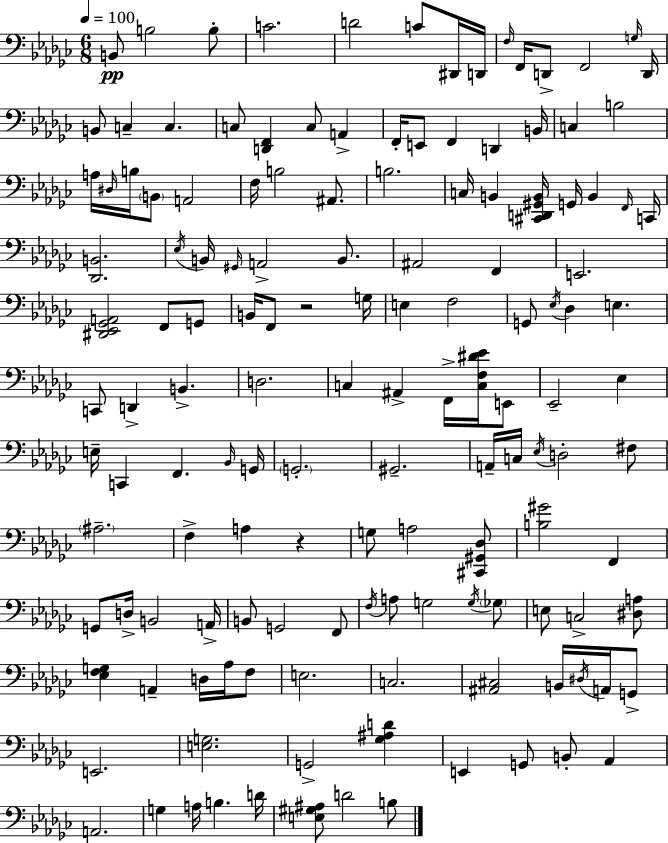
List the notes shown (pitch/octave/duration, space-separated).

B2/e B3/h B3/e C4/h. D4/h C4/e D#2/s D2/s {F3/s} F2/s D2/e F2/h {G3/s} D2/s B2/e C3/q C3/q. C3/e [D2,F2]/q C3/e A2/q F2/s E2/e F2/q D2/q B2/s C3/q B3/h A3/s {D#3/s} B3/s B2/e A2/h F3/s B3/h A#2/e. B3/h. C3/s B2/q [C#2,D2,G#2,B2]/s G2/s B2/q {F2/s} C2/s [Db2,B2]/h. {Eb3/s} B2/s {G#2/s} A2/h B2/e. A#2/h F2/q E2/h. [D#2,Eb2,Gb2,A2]/h F2/e G2/e B2/s F2/e R/h G3/s E3/q F3/h G2/e {Eb3/s} Db3/q E3/q. C2/e D2/q B2/q. D3/h. C3/q A#2/q F2/s [C3,F3,D#4,Eb4]/s E2/e Eb2/h Eb3/q E3/s C2/q F2/q. {Bb2/s} G2/s G2/h. G#2/h. A2/s C3/s {Eb3/s} D3/h F#3/e A#3/h. F3/q A3/q R/q G3/e A3/h [C#2,G#2,Db3]/e [B3,G#4]/h F2/q G2/e D3/s B2/h A2/s B2/e G2/h F2/e {F3/s} A3/e G3/h {G3/s} Gb3/e E3/e C3/h [D#3,A3]/e [Eb3,F3,G3]/q A2/q D3/s Ab3/s F3/e E3/h. C3/h. [A#2,C#3]/h B2/s {D#3/s} A2/s G2/e E2/h. [E3,G3]/h. G2/h [Gb3,A#3,D4]/q E2/q G2/e B2/e Ab2/q A2/h. G3/q A3/s B3/q. D4/s [E3,G#3,A#3]/e D4/h B3/e